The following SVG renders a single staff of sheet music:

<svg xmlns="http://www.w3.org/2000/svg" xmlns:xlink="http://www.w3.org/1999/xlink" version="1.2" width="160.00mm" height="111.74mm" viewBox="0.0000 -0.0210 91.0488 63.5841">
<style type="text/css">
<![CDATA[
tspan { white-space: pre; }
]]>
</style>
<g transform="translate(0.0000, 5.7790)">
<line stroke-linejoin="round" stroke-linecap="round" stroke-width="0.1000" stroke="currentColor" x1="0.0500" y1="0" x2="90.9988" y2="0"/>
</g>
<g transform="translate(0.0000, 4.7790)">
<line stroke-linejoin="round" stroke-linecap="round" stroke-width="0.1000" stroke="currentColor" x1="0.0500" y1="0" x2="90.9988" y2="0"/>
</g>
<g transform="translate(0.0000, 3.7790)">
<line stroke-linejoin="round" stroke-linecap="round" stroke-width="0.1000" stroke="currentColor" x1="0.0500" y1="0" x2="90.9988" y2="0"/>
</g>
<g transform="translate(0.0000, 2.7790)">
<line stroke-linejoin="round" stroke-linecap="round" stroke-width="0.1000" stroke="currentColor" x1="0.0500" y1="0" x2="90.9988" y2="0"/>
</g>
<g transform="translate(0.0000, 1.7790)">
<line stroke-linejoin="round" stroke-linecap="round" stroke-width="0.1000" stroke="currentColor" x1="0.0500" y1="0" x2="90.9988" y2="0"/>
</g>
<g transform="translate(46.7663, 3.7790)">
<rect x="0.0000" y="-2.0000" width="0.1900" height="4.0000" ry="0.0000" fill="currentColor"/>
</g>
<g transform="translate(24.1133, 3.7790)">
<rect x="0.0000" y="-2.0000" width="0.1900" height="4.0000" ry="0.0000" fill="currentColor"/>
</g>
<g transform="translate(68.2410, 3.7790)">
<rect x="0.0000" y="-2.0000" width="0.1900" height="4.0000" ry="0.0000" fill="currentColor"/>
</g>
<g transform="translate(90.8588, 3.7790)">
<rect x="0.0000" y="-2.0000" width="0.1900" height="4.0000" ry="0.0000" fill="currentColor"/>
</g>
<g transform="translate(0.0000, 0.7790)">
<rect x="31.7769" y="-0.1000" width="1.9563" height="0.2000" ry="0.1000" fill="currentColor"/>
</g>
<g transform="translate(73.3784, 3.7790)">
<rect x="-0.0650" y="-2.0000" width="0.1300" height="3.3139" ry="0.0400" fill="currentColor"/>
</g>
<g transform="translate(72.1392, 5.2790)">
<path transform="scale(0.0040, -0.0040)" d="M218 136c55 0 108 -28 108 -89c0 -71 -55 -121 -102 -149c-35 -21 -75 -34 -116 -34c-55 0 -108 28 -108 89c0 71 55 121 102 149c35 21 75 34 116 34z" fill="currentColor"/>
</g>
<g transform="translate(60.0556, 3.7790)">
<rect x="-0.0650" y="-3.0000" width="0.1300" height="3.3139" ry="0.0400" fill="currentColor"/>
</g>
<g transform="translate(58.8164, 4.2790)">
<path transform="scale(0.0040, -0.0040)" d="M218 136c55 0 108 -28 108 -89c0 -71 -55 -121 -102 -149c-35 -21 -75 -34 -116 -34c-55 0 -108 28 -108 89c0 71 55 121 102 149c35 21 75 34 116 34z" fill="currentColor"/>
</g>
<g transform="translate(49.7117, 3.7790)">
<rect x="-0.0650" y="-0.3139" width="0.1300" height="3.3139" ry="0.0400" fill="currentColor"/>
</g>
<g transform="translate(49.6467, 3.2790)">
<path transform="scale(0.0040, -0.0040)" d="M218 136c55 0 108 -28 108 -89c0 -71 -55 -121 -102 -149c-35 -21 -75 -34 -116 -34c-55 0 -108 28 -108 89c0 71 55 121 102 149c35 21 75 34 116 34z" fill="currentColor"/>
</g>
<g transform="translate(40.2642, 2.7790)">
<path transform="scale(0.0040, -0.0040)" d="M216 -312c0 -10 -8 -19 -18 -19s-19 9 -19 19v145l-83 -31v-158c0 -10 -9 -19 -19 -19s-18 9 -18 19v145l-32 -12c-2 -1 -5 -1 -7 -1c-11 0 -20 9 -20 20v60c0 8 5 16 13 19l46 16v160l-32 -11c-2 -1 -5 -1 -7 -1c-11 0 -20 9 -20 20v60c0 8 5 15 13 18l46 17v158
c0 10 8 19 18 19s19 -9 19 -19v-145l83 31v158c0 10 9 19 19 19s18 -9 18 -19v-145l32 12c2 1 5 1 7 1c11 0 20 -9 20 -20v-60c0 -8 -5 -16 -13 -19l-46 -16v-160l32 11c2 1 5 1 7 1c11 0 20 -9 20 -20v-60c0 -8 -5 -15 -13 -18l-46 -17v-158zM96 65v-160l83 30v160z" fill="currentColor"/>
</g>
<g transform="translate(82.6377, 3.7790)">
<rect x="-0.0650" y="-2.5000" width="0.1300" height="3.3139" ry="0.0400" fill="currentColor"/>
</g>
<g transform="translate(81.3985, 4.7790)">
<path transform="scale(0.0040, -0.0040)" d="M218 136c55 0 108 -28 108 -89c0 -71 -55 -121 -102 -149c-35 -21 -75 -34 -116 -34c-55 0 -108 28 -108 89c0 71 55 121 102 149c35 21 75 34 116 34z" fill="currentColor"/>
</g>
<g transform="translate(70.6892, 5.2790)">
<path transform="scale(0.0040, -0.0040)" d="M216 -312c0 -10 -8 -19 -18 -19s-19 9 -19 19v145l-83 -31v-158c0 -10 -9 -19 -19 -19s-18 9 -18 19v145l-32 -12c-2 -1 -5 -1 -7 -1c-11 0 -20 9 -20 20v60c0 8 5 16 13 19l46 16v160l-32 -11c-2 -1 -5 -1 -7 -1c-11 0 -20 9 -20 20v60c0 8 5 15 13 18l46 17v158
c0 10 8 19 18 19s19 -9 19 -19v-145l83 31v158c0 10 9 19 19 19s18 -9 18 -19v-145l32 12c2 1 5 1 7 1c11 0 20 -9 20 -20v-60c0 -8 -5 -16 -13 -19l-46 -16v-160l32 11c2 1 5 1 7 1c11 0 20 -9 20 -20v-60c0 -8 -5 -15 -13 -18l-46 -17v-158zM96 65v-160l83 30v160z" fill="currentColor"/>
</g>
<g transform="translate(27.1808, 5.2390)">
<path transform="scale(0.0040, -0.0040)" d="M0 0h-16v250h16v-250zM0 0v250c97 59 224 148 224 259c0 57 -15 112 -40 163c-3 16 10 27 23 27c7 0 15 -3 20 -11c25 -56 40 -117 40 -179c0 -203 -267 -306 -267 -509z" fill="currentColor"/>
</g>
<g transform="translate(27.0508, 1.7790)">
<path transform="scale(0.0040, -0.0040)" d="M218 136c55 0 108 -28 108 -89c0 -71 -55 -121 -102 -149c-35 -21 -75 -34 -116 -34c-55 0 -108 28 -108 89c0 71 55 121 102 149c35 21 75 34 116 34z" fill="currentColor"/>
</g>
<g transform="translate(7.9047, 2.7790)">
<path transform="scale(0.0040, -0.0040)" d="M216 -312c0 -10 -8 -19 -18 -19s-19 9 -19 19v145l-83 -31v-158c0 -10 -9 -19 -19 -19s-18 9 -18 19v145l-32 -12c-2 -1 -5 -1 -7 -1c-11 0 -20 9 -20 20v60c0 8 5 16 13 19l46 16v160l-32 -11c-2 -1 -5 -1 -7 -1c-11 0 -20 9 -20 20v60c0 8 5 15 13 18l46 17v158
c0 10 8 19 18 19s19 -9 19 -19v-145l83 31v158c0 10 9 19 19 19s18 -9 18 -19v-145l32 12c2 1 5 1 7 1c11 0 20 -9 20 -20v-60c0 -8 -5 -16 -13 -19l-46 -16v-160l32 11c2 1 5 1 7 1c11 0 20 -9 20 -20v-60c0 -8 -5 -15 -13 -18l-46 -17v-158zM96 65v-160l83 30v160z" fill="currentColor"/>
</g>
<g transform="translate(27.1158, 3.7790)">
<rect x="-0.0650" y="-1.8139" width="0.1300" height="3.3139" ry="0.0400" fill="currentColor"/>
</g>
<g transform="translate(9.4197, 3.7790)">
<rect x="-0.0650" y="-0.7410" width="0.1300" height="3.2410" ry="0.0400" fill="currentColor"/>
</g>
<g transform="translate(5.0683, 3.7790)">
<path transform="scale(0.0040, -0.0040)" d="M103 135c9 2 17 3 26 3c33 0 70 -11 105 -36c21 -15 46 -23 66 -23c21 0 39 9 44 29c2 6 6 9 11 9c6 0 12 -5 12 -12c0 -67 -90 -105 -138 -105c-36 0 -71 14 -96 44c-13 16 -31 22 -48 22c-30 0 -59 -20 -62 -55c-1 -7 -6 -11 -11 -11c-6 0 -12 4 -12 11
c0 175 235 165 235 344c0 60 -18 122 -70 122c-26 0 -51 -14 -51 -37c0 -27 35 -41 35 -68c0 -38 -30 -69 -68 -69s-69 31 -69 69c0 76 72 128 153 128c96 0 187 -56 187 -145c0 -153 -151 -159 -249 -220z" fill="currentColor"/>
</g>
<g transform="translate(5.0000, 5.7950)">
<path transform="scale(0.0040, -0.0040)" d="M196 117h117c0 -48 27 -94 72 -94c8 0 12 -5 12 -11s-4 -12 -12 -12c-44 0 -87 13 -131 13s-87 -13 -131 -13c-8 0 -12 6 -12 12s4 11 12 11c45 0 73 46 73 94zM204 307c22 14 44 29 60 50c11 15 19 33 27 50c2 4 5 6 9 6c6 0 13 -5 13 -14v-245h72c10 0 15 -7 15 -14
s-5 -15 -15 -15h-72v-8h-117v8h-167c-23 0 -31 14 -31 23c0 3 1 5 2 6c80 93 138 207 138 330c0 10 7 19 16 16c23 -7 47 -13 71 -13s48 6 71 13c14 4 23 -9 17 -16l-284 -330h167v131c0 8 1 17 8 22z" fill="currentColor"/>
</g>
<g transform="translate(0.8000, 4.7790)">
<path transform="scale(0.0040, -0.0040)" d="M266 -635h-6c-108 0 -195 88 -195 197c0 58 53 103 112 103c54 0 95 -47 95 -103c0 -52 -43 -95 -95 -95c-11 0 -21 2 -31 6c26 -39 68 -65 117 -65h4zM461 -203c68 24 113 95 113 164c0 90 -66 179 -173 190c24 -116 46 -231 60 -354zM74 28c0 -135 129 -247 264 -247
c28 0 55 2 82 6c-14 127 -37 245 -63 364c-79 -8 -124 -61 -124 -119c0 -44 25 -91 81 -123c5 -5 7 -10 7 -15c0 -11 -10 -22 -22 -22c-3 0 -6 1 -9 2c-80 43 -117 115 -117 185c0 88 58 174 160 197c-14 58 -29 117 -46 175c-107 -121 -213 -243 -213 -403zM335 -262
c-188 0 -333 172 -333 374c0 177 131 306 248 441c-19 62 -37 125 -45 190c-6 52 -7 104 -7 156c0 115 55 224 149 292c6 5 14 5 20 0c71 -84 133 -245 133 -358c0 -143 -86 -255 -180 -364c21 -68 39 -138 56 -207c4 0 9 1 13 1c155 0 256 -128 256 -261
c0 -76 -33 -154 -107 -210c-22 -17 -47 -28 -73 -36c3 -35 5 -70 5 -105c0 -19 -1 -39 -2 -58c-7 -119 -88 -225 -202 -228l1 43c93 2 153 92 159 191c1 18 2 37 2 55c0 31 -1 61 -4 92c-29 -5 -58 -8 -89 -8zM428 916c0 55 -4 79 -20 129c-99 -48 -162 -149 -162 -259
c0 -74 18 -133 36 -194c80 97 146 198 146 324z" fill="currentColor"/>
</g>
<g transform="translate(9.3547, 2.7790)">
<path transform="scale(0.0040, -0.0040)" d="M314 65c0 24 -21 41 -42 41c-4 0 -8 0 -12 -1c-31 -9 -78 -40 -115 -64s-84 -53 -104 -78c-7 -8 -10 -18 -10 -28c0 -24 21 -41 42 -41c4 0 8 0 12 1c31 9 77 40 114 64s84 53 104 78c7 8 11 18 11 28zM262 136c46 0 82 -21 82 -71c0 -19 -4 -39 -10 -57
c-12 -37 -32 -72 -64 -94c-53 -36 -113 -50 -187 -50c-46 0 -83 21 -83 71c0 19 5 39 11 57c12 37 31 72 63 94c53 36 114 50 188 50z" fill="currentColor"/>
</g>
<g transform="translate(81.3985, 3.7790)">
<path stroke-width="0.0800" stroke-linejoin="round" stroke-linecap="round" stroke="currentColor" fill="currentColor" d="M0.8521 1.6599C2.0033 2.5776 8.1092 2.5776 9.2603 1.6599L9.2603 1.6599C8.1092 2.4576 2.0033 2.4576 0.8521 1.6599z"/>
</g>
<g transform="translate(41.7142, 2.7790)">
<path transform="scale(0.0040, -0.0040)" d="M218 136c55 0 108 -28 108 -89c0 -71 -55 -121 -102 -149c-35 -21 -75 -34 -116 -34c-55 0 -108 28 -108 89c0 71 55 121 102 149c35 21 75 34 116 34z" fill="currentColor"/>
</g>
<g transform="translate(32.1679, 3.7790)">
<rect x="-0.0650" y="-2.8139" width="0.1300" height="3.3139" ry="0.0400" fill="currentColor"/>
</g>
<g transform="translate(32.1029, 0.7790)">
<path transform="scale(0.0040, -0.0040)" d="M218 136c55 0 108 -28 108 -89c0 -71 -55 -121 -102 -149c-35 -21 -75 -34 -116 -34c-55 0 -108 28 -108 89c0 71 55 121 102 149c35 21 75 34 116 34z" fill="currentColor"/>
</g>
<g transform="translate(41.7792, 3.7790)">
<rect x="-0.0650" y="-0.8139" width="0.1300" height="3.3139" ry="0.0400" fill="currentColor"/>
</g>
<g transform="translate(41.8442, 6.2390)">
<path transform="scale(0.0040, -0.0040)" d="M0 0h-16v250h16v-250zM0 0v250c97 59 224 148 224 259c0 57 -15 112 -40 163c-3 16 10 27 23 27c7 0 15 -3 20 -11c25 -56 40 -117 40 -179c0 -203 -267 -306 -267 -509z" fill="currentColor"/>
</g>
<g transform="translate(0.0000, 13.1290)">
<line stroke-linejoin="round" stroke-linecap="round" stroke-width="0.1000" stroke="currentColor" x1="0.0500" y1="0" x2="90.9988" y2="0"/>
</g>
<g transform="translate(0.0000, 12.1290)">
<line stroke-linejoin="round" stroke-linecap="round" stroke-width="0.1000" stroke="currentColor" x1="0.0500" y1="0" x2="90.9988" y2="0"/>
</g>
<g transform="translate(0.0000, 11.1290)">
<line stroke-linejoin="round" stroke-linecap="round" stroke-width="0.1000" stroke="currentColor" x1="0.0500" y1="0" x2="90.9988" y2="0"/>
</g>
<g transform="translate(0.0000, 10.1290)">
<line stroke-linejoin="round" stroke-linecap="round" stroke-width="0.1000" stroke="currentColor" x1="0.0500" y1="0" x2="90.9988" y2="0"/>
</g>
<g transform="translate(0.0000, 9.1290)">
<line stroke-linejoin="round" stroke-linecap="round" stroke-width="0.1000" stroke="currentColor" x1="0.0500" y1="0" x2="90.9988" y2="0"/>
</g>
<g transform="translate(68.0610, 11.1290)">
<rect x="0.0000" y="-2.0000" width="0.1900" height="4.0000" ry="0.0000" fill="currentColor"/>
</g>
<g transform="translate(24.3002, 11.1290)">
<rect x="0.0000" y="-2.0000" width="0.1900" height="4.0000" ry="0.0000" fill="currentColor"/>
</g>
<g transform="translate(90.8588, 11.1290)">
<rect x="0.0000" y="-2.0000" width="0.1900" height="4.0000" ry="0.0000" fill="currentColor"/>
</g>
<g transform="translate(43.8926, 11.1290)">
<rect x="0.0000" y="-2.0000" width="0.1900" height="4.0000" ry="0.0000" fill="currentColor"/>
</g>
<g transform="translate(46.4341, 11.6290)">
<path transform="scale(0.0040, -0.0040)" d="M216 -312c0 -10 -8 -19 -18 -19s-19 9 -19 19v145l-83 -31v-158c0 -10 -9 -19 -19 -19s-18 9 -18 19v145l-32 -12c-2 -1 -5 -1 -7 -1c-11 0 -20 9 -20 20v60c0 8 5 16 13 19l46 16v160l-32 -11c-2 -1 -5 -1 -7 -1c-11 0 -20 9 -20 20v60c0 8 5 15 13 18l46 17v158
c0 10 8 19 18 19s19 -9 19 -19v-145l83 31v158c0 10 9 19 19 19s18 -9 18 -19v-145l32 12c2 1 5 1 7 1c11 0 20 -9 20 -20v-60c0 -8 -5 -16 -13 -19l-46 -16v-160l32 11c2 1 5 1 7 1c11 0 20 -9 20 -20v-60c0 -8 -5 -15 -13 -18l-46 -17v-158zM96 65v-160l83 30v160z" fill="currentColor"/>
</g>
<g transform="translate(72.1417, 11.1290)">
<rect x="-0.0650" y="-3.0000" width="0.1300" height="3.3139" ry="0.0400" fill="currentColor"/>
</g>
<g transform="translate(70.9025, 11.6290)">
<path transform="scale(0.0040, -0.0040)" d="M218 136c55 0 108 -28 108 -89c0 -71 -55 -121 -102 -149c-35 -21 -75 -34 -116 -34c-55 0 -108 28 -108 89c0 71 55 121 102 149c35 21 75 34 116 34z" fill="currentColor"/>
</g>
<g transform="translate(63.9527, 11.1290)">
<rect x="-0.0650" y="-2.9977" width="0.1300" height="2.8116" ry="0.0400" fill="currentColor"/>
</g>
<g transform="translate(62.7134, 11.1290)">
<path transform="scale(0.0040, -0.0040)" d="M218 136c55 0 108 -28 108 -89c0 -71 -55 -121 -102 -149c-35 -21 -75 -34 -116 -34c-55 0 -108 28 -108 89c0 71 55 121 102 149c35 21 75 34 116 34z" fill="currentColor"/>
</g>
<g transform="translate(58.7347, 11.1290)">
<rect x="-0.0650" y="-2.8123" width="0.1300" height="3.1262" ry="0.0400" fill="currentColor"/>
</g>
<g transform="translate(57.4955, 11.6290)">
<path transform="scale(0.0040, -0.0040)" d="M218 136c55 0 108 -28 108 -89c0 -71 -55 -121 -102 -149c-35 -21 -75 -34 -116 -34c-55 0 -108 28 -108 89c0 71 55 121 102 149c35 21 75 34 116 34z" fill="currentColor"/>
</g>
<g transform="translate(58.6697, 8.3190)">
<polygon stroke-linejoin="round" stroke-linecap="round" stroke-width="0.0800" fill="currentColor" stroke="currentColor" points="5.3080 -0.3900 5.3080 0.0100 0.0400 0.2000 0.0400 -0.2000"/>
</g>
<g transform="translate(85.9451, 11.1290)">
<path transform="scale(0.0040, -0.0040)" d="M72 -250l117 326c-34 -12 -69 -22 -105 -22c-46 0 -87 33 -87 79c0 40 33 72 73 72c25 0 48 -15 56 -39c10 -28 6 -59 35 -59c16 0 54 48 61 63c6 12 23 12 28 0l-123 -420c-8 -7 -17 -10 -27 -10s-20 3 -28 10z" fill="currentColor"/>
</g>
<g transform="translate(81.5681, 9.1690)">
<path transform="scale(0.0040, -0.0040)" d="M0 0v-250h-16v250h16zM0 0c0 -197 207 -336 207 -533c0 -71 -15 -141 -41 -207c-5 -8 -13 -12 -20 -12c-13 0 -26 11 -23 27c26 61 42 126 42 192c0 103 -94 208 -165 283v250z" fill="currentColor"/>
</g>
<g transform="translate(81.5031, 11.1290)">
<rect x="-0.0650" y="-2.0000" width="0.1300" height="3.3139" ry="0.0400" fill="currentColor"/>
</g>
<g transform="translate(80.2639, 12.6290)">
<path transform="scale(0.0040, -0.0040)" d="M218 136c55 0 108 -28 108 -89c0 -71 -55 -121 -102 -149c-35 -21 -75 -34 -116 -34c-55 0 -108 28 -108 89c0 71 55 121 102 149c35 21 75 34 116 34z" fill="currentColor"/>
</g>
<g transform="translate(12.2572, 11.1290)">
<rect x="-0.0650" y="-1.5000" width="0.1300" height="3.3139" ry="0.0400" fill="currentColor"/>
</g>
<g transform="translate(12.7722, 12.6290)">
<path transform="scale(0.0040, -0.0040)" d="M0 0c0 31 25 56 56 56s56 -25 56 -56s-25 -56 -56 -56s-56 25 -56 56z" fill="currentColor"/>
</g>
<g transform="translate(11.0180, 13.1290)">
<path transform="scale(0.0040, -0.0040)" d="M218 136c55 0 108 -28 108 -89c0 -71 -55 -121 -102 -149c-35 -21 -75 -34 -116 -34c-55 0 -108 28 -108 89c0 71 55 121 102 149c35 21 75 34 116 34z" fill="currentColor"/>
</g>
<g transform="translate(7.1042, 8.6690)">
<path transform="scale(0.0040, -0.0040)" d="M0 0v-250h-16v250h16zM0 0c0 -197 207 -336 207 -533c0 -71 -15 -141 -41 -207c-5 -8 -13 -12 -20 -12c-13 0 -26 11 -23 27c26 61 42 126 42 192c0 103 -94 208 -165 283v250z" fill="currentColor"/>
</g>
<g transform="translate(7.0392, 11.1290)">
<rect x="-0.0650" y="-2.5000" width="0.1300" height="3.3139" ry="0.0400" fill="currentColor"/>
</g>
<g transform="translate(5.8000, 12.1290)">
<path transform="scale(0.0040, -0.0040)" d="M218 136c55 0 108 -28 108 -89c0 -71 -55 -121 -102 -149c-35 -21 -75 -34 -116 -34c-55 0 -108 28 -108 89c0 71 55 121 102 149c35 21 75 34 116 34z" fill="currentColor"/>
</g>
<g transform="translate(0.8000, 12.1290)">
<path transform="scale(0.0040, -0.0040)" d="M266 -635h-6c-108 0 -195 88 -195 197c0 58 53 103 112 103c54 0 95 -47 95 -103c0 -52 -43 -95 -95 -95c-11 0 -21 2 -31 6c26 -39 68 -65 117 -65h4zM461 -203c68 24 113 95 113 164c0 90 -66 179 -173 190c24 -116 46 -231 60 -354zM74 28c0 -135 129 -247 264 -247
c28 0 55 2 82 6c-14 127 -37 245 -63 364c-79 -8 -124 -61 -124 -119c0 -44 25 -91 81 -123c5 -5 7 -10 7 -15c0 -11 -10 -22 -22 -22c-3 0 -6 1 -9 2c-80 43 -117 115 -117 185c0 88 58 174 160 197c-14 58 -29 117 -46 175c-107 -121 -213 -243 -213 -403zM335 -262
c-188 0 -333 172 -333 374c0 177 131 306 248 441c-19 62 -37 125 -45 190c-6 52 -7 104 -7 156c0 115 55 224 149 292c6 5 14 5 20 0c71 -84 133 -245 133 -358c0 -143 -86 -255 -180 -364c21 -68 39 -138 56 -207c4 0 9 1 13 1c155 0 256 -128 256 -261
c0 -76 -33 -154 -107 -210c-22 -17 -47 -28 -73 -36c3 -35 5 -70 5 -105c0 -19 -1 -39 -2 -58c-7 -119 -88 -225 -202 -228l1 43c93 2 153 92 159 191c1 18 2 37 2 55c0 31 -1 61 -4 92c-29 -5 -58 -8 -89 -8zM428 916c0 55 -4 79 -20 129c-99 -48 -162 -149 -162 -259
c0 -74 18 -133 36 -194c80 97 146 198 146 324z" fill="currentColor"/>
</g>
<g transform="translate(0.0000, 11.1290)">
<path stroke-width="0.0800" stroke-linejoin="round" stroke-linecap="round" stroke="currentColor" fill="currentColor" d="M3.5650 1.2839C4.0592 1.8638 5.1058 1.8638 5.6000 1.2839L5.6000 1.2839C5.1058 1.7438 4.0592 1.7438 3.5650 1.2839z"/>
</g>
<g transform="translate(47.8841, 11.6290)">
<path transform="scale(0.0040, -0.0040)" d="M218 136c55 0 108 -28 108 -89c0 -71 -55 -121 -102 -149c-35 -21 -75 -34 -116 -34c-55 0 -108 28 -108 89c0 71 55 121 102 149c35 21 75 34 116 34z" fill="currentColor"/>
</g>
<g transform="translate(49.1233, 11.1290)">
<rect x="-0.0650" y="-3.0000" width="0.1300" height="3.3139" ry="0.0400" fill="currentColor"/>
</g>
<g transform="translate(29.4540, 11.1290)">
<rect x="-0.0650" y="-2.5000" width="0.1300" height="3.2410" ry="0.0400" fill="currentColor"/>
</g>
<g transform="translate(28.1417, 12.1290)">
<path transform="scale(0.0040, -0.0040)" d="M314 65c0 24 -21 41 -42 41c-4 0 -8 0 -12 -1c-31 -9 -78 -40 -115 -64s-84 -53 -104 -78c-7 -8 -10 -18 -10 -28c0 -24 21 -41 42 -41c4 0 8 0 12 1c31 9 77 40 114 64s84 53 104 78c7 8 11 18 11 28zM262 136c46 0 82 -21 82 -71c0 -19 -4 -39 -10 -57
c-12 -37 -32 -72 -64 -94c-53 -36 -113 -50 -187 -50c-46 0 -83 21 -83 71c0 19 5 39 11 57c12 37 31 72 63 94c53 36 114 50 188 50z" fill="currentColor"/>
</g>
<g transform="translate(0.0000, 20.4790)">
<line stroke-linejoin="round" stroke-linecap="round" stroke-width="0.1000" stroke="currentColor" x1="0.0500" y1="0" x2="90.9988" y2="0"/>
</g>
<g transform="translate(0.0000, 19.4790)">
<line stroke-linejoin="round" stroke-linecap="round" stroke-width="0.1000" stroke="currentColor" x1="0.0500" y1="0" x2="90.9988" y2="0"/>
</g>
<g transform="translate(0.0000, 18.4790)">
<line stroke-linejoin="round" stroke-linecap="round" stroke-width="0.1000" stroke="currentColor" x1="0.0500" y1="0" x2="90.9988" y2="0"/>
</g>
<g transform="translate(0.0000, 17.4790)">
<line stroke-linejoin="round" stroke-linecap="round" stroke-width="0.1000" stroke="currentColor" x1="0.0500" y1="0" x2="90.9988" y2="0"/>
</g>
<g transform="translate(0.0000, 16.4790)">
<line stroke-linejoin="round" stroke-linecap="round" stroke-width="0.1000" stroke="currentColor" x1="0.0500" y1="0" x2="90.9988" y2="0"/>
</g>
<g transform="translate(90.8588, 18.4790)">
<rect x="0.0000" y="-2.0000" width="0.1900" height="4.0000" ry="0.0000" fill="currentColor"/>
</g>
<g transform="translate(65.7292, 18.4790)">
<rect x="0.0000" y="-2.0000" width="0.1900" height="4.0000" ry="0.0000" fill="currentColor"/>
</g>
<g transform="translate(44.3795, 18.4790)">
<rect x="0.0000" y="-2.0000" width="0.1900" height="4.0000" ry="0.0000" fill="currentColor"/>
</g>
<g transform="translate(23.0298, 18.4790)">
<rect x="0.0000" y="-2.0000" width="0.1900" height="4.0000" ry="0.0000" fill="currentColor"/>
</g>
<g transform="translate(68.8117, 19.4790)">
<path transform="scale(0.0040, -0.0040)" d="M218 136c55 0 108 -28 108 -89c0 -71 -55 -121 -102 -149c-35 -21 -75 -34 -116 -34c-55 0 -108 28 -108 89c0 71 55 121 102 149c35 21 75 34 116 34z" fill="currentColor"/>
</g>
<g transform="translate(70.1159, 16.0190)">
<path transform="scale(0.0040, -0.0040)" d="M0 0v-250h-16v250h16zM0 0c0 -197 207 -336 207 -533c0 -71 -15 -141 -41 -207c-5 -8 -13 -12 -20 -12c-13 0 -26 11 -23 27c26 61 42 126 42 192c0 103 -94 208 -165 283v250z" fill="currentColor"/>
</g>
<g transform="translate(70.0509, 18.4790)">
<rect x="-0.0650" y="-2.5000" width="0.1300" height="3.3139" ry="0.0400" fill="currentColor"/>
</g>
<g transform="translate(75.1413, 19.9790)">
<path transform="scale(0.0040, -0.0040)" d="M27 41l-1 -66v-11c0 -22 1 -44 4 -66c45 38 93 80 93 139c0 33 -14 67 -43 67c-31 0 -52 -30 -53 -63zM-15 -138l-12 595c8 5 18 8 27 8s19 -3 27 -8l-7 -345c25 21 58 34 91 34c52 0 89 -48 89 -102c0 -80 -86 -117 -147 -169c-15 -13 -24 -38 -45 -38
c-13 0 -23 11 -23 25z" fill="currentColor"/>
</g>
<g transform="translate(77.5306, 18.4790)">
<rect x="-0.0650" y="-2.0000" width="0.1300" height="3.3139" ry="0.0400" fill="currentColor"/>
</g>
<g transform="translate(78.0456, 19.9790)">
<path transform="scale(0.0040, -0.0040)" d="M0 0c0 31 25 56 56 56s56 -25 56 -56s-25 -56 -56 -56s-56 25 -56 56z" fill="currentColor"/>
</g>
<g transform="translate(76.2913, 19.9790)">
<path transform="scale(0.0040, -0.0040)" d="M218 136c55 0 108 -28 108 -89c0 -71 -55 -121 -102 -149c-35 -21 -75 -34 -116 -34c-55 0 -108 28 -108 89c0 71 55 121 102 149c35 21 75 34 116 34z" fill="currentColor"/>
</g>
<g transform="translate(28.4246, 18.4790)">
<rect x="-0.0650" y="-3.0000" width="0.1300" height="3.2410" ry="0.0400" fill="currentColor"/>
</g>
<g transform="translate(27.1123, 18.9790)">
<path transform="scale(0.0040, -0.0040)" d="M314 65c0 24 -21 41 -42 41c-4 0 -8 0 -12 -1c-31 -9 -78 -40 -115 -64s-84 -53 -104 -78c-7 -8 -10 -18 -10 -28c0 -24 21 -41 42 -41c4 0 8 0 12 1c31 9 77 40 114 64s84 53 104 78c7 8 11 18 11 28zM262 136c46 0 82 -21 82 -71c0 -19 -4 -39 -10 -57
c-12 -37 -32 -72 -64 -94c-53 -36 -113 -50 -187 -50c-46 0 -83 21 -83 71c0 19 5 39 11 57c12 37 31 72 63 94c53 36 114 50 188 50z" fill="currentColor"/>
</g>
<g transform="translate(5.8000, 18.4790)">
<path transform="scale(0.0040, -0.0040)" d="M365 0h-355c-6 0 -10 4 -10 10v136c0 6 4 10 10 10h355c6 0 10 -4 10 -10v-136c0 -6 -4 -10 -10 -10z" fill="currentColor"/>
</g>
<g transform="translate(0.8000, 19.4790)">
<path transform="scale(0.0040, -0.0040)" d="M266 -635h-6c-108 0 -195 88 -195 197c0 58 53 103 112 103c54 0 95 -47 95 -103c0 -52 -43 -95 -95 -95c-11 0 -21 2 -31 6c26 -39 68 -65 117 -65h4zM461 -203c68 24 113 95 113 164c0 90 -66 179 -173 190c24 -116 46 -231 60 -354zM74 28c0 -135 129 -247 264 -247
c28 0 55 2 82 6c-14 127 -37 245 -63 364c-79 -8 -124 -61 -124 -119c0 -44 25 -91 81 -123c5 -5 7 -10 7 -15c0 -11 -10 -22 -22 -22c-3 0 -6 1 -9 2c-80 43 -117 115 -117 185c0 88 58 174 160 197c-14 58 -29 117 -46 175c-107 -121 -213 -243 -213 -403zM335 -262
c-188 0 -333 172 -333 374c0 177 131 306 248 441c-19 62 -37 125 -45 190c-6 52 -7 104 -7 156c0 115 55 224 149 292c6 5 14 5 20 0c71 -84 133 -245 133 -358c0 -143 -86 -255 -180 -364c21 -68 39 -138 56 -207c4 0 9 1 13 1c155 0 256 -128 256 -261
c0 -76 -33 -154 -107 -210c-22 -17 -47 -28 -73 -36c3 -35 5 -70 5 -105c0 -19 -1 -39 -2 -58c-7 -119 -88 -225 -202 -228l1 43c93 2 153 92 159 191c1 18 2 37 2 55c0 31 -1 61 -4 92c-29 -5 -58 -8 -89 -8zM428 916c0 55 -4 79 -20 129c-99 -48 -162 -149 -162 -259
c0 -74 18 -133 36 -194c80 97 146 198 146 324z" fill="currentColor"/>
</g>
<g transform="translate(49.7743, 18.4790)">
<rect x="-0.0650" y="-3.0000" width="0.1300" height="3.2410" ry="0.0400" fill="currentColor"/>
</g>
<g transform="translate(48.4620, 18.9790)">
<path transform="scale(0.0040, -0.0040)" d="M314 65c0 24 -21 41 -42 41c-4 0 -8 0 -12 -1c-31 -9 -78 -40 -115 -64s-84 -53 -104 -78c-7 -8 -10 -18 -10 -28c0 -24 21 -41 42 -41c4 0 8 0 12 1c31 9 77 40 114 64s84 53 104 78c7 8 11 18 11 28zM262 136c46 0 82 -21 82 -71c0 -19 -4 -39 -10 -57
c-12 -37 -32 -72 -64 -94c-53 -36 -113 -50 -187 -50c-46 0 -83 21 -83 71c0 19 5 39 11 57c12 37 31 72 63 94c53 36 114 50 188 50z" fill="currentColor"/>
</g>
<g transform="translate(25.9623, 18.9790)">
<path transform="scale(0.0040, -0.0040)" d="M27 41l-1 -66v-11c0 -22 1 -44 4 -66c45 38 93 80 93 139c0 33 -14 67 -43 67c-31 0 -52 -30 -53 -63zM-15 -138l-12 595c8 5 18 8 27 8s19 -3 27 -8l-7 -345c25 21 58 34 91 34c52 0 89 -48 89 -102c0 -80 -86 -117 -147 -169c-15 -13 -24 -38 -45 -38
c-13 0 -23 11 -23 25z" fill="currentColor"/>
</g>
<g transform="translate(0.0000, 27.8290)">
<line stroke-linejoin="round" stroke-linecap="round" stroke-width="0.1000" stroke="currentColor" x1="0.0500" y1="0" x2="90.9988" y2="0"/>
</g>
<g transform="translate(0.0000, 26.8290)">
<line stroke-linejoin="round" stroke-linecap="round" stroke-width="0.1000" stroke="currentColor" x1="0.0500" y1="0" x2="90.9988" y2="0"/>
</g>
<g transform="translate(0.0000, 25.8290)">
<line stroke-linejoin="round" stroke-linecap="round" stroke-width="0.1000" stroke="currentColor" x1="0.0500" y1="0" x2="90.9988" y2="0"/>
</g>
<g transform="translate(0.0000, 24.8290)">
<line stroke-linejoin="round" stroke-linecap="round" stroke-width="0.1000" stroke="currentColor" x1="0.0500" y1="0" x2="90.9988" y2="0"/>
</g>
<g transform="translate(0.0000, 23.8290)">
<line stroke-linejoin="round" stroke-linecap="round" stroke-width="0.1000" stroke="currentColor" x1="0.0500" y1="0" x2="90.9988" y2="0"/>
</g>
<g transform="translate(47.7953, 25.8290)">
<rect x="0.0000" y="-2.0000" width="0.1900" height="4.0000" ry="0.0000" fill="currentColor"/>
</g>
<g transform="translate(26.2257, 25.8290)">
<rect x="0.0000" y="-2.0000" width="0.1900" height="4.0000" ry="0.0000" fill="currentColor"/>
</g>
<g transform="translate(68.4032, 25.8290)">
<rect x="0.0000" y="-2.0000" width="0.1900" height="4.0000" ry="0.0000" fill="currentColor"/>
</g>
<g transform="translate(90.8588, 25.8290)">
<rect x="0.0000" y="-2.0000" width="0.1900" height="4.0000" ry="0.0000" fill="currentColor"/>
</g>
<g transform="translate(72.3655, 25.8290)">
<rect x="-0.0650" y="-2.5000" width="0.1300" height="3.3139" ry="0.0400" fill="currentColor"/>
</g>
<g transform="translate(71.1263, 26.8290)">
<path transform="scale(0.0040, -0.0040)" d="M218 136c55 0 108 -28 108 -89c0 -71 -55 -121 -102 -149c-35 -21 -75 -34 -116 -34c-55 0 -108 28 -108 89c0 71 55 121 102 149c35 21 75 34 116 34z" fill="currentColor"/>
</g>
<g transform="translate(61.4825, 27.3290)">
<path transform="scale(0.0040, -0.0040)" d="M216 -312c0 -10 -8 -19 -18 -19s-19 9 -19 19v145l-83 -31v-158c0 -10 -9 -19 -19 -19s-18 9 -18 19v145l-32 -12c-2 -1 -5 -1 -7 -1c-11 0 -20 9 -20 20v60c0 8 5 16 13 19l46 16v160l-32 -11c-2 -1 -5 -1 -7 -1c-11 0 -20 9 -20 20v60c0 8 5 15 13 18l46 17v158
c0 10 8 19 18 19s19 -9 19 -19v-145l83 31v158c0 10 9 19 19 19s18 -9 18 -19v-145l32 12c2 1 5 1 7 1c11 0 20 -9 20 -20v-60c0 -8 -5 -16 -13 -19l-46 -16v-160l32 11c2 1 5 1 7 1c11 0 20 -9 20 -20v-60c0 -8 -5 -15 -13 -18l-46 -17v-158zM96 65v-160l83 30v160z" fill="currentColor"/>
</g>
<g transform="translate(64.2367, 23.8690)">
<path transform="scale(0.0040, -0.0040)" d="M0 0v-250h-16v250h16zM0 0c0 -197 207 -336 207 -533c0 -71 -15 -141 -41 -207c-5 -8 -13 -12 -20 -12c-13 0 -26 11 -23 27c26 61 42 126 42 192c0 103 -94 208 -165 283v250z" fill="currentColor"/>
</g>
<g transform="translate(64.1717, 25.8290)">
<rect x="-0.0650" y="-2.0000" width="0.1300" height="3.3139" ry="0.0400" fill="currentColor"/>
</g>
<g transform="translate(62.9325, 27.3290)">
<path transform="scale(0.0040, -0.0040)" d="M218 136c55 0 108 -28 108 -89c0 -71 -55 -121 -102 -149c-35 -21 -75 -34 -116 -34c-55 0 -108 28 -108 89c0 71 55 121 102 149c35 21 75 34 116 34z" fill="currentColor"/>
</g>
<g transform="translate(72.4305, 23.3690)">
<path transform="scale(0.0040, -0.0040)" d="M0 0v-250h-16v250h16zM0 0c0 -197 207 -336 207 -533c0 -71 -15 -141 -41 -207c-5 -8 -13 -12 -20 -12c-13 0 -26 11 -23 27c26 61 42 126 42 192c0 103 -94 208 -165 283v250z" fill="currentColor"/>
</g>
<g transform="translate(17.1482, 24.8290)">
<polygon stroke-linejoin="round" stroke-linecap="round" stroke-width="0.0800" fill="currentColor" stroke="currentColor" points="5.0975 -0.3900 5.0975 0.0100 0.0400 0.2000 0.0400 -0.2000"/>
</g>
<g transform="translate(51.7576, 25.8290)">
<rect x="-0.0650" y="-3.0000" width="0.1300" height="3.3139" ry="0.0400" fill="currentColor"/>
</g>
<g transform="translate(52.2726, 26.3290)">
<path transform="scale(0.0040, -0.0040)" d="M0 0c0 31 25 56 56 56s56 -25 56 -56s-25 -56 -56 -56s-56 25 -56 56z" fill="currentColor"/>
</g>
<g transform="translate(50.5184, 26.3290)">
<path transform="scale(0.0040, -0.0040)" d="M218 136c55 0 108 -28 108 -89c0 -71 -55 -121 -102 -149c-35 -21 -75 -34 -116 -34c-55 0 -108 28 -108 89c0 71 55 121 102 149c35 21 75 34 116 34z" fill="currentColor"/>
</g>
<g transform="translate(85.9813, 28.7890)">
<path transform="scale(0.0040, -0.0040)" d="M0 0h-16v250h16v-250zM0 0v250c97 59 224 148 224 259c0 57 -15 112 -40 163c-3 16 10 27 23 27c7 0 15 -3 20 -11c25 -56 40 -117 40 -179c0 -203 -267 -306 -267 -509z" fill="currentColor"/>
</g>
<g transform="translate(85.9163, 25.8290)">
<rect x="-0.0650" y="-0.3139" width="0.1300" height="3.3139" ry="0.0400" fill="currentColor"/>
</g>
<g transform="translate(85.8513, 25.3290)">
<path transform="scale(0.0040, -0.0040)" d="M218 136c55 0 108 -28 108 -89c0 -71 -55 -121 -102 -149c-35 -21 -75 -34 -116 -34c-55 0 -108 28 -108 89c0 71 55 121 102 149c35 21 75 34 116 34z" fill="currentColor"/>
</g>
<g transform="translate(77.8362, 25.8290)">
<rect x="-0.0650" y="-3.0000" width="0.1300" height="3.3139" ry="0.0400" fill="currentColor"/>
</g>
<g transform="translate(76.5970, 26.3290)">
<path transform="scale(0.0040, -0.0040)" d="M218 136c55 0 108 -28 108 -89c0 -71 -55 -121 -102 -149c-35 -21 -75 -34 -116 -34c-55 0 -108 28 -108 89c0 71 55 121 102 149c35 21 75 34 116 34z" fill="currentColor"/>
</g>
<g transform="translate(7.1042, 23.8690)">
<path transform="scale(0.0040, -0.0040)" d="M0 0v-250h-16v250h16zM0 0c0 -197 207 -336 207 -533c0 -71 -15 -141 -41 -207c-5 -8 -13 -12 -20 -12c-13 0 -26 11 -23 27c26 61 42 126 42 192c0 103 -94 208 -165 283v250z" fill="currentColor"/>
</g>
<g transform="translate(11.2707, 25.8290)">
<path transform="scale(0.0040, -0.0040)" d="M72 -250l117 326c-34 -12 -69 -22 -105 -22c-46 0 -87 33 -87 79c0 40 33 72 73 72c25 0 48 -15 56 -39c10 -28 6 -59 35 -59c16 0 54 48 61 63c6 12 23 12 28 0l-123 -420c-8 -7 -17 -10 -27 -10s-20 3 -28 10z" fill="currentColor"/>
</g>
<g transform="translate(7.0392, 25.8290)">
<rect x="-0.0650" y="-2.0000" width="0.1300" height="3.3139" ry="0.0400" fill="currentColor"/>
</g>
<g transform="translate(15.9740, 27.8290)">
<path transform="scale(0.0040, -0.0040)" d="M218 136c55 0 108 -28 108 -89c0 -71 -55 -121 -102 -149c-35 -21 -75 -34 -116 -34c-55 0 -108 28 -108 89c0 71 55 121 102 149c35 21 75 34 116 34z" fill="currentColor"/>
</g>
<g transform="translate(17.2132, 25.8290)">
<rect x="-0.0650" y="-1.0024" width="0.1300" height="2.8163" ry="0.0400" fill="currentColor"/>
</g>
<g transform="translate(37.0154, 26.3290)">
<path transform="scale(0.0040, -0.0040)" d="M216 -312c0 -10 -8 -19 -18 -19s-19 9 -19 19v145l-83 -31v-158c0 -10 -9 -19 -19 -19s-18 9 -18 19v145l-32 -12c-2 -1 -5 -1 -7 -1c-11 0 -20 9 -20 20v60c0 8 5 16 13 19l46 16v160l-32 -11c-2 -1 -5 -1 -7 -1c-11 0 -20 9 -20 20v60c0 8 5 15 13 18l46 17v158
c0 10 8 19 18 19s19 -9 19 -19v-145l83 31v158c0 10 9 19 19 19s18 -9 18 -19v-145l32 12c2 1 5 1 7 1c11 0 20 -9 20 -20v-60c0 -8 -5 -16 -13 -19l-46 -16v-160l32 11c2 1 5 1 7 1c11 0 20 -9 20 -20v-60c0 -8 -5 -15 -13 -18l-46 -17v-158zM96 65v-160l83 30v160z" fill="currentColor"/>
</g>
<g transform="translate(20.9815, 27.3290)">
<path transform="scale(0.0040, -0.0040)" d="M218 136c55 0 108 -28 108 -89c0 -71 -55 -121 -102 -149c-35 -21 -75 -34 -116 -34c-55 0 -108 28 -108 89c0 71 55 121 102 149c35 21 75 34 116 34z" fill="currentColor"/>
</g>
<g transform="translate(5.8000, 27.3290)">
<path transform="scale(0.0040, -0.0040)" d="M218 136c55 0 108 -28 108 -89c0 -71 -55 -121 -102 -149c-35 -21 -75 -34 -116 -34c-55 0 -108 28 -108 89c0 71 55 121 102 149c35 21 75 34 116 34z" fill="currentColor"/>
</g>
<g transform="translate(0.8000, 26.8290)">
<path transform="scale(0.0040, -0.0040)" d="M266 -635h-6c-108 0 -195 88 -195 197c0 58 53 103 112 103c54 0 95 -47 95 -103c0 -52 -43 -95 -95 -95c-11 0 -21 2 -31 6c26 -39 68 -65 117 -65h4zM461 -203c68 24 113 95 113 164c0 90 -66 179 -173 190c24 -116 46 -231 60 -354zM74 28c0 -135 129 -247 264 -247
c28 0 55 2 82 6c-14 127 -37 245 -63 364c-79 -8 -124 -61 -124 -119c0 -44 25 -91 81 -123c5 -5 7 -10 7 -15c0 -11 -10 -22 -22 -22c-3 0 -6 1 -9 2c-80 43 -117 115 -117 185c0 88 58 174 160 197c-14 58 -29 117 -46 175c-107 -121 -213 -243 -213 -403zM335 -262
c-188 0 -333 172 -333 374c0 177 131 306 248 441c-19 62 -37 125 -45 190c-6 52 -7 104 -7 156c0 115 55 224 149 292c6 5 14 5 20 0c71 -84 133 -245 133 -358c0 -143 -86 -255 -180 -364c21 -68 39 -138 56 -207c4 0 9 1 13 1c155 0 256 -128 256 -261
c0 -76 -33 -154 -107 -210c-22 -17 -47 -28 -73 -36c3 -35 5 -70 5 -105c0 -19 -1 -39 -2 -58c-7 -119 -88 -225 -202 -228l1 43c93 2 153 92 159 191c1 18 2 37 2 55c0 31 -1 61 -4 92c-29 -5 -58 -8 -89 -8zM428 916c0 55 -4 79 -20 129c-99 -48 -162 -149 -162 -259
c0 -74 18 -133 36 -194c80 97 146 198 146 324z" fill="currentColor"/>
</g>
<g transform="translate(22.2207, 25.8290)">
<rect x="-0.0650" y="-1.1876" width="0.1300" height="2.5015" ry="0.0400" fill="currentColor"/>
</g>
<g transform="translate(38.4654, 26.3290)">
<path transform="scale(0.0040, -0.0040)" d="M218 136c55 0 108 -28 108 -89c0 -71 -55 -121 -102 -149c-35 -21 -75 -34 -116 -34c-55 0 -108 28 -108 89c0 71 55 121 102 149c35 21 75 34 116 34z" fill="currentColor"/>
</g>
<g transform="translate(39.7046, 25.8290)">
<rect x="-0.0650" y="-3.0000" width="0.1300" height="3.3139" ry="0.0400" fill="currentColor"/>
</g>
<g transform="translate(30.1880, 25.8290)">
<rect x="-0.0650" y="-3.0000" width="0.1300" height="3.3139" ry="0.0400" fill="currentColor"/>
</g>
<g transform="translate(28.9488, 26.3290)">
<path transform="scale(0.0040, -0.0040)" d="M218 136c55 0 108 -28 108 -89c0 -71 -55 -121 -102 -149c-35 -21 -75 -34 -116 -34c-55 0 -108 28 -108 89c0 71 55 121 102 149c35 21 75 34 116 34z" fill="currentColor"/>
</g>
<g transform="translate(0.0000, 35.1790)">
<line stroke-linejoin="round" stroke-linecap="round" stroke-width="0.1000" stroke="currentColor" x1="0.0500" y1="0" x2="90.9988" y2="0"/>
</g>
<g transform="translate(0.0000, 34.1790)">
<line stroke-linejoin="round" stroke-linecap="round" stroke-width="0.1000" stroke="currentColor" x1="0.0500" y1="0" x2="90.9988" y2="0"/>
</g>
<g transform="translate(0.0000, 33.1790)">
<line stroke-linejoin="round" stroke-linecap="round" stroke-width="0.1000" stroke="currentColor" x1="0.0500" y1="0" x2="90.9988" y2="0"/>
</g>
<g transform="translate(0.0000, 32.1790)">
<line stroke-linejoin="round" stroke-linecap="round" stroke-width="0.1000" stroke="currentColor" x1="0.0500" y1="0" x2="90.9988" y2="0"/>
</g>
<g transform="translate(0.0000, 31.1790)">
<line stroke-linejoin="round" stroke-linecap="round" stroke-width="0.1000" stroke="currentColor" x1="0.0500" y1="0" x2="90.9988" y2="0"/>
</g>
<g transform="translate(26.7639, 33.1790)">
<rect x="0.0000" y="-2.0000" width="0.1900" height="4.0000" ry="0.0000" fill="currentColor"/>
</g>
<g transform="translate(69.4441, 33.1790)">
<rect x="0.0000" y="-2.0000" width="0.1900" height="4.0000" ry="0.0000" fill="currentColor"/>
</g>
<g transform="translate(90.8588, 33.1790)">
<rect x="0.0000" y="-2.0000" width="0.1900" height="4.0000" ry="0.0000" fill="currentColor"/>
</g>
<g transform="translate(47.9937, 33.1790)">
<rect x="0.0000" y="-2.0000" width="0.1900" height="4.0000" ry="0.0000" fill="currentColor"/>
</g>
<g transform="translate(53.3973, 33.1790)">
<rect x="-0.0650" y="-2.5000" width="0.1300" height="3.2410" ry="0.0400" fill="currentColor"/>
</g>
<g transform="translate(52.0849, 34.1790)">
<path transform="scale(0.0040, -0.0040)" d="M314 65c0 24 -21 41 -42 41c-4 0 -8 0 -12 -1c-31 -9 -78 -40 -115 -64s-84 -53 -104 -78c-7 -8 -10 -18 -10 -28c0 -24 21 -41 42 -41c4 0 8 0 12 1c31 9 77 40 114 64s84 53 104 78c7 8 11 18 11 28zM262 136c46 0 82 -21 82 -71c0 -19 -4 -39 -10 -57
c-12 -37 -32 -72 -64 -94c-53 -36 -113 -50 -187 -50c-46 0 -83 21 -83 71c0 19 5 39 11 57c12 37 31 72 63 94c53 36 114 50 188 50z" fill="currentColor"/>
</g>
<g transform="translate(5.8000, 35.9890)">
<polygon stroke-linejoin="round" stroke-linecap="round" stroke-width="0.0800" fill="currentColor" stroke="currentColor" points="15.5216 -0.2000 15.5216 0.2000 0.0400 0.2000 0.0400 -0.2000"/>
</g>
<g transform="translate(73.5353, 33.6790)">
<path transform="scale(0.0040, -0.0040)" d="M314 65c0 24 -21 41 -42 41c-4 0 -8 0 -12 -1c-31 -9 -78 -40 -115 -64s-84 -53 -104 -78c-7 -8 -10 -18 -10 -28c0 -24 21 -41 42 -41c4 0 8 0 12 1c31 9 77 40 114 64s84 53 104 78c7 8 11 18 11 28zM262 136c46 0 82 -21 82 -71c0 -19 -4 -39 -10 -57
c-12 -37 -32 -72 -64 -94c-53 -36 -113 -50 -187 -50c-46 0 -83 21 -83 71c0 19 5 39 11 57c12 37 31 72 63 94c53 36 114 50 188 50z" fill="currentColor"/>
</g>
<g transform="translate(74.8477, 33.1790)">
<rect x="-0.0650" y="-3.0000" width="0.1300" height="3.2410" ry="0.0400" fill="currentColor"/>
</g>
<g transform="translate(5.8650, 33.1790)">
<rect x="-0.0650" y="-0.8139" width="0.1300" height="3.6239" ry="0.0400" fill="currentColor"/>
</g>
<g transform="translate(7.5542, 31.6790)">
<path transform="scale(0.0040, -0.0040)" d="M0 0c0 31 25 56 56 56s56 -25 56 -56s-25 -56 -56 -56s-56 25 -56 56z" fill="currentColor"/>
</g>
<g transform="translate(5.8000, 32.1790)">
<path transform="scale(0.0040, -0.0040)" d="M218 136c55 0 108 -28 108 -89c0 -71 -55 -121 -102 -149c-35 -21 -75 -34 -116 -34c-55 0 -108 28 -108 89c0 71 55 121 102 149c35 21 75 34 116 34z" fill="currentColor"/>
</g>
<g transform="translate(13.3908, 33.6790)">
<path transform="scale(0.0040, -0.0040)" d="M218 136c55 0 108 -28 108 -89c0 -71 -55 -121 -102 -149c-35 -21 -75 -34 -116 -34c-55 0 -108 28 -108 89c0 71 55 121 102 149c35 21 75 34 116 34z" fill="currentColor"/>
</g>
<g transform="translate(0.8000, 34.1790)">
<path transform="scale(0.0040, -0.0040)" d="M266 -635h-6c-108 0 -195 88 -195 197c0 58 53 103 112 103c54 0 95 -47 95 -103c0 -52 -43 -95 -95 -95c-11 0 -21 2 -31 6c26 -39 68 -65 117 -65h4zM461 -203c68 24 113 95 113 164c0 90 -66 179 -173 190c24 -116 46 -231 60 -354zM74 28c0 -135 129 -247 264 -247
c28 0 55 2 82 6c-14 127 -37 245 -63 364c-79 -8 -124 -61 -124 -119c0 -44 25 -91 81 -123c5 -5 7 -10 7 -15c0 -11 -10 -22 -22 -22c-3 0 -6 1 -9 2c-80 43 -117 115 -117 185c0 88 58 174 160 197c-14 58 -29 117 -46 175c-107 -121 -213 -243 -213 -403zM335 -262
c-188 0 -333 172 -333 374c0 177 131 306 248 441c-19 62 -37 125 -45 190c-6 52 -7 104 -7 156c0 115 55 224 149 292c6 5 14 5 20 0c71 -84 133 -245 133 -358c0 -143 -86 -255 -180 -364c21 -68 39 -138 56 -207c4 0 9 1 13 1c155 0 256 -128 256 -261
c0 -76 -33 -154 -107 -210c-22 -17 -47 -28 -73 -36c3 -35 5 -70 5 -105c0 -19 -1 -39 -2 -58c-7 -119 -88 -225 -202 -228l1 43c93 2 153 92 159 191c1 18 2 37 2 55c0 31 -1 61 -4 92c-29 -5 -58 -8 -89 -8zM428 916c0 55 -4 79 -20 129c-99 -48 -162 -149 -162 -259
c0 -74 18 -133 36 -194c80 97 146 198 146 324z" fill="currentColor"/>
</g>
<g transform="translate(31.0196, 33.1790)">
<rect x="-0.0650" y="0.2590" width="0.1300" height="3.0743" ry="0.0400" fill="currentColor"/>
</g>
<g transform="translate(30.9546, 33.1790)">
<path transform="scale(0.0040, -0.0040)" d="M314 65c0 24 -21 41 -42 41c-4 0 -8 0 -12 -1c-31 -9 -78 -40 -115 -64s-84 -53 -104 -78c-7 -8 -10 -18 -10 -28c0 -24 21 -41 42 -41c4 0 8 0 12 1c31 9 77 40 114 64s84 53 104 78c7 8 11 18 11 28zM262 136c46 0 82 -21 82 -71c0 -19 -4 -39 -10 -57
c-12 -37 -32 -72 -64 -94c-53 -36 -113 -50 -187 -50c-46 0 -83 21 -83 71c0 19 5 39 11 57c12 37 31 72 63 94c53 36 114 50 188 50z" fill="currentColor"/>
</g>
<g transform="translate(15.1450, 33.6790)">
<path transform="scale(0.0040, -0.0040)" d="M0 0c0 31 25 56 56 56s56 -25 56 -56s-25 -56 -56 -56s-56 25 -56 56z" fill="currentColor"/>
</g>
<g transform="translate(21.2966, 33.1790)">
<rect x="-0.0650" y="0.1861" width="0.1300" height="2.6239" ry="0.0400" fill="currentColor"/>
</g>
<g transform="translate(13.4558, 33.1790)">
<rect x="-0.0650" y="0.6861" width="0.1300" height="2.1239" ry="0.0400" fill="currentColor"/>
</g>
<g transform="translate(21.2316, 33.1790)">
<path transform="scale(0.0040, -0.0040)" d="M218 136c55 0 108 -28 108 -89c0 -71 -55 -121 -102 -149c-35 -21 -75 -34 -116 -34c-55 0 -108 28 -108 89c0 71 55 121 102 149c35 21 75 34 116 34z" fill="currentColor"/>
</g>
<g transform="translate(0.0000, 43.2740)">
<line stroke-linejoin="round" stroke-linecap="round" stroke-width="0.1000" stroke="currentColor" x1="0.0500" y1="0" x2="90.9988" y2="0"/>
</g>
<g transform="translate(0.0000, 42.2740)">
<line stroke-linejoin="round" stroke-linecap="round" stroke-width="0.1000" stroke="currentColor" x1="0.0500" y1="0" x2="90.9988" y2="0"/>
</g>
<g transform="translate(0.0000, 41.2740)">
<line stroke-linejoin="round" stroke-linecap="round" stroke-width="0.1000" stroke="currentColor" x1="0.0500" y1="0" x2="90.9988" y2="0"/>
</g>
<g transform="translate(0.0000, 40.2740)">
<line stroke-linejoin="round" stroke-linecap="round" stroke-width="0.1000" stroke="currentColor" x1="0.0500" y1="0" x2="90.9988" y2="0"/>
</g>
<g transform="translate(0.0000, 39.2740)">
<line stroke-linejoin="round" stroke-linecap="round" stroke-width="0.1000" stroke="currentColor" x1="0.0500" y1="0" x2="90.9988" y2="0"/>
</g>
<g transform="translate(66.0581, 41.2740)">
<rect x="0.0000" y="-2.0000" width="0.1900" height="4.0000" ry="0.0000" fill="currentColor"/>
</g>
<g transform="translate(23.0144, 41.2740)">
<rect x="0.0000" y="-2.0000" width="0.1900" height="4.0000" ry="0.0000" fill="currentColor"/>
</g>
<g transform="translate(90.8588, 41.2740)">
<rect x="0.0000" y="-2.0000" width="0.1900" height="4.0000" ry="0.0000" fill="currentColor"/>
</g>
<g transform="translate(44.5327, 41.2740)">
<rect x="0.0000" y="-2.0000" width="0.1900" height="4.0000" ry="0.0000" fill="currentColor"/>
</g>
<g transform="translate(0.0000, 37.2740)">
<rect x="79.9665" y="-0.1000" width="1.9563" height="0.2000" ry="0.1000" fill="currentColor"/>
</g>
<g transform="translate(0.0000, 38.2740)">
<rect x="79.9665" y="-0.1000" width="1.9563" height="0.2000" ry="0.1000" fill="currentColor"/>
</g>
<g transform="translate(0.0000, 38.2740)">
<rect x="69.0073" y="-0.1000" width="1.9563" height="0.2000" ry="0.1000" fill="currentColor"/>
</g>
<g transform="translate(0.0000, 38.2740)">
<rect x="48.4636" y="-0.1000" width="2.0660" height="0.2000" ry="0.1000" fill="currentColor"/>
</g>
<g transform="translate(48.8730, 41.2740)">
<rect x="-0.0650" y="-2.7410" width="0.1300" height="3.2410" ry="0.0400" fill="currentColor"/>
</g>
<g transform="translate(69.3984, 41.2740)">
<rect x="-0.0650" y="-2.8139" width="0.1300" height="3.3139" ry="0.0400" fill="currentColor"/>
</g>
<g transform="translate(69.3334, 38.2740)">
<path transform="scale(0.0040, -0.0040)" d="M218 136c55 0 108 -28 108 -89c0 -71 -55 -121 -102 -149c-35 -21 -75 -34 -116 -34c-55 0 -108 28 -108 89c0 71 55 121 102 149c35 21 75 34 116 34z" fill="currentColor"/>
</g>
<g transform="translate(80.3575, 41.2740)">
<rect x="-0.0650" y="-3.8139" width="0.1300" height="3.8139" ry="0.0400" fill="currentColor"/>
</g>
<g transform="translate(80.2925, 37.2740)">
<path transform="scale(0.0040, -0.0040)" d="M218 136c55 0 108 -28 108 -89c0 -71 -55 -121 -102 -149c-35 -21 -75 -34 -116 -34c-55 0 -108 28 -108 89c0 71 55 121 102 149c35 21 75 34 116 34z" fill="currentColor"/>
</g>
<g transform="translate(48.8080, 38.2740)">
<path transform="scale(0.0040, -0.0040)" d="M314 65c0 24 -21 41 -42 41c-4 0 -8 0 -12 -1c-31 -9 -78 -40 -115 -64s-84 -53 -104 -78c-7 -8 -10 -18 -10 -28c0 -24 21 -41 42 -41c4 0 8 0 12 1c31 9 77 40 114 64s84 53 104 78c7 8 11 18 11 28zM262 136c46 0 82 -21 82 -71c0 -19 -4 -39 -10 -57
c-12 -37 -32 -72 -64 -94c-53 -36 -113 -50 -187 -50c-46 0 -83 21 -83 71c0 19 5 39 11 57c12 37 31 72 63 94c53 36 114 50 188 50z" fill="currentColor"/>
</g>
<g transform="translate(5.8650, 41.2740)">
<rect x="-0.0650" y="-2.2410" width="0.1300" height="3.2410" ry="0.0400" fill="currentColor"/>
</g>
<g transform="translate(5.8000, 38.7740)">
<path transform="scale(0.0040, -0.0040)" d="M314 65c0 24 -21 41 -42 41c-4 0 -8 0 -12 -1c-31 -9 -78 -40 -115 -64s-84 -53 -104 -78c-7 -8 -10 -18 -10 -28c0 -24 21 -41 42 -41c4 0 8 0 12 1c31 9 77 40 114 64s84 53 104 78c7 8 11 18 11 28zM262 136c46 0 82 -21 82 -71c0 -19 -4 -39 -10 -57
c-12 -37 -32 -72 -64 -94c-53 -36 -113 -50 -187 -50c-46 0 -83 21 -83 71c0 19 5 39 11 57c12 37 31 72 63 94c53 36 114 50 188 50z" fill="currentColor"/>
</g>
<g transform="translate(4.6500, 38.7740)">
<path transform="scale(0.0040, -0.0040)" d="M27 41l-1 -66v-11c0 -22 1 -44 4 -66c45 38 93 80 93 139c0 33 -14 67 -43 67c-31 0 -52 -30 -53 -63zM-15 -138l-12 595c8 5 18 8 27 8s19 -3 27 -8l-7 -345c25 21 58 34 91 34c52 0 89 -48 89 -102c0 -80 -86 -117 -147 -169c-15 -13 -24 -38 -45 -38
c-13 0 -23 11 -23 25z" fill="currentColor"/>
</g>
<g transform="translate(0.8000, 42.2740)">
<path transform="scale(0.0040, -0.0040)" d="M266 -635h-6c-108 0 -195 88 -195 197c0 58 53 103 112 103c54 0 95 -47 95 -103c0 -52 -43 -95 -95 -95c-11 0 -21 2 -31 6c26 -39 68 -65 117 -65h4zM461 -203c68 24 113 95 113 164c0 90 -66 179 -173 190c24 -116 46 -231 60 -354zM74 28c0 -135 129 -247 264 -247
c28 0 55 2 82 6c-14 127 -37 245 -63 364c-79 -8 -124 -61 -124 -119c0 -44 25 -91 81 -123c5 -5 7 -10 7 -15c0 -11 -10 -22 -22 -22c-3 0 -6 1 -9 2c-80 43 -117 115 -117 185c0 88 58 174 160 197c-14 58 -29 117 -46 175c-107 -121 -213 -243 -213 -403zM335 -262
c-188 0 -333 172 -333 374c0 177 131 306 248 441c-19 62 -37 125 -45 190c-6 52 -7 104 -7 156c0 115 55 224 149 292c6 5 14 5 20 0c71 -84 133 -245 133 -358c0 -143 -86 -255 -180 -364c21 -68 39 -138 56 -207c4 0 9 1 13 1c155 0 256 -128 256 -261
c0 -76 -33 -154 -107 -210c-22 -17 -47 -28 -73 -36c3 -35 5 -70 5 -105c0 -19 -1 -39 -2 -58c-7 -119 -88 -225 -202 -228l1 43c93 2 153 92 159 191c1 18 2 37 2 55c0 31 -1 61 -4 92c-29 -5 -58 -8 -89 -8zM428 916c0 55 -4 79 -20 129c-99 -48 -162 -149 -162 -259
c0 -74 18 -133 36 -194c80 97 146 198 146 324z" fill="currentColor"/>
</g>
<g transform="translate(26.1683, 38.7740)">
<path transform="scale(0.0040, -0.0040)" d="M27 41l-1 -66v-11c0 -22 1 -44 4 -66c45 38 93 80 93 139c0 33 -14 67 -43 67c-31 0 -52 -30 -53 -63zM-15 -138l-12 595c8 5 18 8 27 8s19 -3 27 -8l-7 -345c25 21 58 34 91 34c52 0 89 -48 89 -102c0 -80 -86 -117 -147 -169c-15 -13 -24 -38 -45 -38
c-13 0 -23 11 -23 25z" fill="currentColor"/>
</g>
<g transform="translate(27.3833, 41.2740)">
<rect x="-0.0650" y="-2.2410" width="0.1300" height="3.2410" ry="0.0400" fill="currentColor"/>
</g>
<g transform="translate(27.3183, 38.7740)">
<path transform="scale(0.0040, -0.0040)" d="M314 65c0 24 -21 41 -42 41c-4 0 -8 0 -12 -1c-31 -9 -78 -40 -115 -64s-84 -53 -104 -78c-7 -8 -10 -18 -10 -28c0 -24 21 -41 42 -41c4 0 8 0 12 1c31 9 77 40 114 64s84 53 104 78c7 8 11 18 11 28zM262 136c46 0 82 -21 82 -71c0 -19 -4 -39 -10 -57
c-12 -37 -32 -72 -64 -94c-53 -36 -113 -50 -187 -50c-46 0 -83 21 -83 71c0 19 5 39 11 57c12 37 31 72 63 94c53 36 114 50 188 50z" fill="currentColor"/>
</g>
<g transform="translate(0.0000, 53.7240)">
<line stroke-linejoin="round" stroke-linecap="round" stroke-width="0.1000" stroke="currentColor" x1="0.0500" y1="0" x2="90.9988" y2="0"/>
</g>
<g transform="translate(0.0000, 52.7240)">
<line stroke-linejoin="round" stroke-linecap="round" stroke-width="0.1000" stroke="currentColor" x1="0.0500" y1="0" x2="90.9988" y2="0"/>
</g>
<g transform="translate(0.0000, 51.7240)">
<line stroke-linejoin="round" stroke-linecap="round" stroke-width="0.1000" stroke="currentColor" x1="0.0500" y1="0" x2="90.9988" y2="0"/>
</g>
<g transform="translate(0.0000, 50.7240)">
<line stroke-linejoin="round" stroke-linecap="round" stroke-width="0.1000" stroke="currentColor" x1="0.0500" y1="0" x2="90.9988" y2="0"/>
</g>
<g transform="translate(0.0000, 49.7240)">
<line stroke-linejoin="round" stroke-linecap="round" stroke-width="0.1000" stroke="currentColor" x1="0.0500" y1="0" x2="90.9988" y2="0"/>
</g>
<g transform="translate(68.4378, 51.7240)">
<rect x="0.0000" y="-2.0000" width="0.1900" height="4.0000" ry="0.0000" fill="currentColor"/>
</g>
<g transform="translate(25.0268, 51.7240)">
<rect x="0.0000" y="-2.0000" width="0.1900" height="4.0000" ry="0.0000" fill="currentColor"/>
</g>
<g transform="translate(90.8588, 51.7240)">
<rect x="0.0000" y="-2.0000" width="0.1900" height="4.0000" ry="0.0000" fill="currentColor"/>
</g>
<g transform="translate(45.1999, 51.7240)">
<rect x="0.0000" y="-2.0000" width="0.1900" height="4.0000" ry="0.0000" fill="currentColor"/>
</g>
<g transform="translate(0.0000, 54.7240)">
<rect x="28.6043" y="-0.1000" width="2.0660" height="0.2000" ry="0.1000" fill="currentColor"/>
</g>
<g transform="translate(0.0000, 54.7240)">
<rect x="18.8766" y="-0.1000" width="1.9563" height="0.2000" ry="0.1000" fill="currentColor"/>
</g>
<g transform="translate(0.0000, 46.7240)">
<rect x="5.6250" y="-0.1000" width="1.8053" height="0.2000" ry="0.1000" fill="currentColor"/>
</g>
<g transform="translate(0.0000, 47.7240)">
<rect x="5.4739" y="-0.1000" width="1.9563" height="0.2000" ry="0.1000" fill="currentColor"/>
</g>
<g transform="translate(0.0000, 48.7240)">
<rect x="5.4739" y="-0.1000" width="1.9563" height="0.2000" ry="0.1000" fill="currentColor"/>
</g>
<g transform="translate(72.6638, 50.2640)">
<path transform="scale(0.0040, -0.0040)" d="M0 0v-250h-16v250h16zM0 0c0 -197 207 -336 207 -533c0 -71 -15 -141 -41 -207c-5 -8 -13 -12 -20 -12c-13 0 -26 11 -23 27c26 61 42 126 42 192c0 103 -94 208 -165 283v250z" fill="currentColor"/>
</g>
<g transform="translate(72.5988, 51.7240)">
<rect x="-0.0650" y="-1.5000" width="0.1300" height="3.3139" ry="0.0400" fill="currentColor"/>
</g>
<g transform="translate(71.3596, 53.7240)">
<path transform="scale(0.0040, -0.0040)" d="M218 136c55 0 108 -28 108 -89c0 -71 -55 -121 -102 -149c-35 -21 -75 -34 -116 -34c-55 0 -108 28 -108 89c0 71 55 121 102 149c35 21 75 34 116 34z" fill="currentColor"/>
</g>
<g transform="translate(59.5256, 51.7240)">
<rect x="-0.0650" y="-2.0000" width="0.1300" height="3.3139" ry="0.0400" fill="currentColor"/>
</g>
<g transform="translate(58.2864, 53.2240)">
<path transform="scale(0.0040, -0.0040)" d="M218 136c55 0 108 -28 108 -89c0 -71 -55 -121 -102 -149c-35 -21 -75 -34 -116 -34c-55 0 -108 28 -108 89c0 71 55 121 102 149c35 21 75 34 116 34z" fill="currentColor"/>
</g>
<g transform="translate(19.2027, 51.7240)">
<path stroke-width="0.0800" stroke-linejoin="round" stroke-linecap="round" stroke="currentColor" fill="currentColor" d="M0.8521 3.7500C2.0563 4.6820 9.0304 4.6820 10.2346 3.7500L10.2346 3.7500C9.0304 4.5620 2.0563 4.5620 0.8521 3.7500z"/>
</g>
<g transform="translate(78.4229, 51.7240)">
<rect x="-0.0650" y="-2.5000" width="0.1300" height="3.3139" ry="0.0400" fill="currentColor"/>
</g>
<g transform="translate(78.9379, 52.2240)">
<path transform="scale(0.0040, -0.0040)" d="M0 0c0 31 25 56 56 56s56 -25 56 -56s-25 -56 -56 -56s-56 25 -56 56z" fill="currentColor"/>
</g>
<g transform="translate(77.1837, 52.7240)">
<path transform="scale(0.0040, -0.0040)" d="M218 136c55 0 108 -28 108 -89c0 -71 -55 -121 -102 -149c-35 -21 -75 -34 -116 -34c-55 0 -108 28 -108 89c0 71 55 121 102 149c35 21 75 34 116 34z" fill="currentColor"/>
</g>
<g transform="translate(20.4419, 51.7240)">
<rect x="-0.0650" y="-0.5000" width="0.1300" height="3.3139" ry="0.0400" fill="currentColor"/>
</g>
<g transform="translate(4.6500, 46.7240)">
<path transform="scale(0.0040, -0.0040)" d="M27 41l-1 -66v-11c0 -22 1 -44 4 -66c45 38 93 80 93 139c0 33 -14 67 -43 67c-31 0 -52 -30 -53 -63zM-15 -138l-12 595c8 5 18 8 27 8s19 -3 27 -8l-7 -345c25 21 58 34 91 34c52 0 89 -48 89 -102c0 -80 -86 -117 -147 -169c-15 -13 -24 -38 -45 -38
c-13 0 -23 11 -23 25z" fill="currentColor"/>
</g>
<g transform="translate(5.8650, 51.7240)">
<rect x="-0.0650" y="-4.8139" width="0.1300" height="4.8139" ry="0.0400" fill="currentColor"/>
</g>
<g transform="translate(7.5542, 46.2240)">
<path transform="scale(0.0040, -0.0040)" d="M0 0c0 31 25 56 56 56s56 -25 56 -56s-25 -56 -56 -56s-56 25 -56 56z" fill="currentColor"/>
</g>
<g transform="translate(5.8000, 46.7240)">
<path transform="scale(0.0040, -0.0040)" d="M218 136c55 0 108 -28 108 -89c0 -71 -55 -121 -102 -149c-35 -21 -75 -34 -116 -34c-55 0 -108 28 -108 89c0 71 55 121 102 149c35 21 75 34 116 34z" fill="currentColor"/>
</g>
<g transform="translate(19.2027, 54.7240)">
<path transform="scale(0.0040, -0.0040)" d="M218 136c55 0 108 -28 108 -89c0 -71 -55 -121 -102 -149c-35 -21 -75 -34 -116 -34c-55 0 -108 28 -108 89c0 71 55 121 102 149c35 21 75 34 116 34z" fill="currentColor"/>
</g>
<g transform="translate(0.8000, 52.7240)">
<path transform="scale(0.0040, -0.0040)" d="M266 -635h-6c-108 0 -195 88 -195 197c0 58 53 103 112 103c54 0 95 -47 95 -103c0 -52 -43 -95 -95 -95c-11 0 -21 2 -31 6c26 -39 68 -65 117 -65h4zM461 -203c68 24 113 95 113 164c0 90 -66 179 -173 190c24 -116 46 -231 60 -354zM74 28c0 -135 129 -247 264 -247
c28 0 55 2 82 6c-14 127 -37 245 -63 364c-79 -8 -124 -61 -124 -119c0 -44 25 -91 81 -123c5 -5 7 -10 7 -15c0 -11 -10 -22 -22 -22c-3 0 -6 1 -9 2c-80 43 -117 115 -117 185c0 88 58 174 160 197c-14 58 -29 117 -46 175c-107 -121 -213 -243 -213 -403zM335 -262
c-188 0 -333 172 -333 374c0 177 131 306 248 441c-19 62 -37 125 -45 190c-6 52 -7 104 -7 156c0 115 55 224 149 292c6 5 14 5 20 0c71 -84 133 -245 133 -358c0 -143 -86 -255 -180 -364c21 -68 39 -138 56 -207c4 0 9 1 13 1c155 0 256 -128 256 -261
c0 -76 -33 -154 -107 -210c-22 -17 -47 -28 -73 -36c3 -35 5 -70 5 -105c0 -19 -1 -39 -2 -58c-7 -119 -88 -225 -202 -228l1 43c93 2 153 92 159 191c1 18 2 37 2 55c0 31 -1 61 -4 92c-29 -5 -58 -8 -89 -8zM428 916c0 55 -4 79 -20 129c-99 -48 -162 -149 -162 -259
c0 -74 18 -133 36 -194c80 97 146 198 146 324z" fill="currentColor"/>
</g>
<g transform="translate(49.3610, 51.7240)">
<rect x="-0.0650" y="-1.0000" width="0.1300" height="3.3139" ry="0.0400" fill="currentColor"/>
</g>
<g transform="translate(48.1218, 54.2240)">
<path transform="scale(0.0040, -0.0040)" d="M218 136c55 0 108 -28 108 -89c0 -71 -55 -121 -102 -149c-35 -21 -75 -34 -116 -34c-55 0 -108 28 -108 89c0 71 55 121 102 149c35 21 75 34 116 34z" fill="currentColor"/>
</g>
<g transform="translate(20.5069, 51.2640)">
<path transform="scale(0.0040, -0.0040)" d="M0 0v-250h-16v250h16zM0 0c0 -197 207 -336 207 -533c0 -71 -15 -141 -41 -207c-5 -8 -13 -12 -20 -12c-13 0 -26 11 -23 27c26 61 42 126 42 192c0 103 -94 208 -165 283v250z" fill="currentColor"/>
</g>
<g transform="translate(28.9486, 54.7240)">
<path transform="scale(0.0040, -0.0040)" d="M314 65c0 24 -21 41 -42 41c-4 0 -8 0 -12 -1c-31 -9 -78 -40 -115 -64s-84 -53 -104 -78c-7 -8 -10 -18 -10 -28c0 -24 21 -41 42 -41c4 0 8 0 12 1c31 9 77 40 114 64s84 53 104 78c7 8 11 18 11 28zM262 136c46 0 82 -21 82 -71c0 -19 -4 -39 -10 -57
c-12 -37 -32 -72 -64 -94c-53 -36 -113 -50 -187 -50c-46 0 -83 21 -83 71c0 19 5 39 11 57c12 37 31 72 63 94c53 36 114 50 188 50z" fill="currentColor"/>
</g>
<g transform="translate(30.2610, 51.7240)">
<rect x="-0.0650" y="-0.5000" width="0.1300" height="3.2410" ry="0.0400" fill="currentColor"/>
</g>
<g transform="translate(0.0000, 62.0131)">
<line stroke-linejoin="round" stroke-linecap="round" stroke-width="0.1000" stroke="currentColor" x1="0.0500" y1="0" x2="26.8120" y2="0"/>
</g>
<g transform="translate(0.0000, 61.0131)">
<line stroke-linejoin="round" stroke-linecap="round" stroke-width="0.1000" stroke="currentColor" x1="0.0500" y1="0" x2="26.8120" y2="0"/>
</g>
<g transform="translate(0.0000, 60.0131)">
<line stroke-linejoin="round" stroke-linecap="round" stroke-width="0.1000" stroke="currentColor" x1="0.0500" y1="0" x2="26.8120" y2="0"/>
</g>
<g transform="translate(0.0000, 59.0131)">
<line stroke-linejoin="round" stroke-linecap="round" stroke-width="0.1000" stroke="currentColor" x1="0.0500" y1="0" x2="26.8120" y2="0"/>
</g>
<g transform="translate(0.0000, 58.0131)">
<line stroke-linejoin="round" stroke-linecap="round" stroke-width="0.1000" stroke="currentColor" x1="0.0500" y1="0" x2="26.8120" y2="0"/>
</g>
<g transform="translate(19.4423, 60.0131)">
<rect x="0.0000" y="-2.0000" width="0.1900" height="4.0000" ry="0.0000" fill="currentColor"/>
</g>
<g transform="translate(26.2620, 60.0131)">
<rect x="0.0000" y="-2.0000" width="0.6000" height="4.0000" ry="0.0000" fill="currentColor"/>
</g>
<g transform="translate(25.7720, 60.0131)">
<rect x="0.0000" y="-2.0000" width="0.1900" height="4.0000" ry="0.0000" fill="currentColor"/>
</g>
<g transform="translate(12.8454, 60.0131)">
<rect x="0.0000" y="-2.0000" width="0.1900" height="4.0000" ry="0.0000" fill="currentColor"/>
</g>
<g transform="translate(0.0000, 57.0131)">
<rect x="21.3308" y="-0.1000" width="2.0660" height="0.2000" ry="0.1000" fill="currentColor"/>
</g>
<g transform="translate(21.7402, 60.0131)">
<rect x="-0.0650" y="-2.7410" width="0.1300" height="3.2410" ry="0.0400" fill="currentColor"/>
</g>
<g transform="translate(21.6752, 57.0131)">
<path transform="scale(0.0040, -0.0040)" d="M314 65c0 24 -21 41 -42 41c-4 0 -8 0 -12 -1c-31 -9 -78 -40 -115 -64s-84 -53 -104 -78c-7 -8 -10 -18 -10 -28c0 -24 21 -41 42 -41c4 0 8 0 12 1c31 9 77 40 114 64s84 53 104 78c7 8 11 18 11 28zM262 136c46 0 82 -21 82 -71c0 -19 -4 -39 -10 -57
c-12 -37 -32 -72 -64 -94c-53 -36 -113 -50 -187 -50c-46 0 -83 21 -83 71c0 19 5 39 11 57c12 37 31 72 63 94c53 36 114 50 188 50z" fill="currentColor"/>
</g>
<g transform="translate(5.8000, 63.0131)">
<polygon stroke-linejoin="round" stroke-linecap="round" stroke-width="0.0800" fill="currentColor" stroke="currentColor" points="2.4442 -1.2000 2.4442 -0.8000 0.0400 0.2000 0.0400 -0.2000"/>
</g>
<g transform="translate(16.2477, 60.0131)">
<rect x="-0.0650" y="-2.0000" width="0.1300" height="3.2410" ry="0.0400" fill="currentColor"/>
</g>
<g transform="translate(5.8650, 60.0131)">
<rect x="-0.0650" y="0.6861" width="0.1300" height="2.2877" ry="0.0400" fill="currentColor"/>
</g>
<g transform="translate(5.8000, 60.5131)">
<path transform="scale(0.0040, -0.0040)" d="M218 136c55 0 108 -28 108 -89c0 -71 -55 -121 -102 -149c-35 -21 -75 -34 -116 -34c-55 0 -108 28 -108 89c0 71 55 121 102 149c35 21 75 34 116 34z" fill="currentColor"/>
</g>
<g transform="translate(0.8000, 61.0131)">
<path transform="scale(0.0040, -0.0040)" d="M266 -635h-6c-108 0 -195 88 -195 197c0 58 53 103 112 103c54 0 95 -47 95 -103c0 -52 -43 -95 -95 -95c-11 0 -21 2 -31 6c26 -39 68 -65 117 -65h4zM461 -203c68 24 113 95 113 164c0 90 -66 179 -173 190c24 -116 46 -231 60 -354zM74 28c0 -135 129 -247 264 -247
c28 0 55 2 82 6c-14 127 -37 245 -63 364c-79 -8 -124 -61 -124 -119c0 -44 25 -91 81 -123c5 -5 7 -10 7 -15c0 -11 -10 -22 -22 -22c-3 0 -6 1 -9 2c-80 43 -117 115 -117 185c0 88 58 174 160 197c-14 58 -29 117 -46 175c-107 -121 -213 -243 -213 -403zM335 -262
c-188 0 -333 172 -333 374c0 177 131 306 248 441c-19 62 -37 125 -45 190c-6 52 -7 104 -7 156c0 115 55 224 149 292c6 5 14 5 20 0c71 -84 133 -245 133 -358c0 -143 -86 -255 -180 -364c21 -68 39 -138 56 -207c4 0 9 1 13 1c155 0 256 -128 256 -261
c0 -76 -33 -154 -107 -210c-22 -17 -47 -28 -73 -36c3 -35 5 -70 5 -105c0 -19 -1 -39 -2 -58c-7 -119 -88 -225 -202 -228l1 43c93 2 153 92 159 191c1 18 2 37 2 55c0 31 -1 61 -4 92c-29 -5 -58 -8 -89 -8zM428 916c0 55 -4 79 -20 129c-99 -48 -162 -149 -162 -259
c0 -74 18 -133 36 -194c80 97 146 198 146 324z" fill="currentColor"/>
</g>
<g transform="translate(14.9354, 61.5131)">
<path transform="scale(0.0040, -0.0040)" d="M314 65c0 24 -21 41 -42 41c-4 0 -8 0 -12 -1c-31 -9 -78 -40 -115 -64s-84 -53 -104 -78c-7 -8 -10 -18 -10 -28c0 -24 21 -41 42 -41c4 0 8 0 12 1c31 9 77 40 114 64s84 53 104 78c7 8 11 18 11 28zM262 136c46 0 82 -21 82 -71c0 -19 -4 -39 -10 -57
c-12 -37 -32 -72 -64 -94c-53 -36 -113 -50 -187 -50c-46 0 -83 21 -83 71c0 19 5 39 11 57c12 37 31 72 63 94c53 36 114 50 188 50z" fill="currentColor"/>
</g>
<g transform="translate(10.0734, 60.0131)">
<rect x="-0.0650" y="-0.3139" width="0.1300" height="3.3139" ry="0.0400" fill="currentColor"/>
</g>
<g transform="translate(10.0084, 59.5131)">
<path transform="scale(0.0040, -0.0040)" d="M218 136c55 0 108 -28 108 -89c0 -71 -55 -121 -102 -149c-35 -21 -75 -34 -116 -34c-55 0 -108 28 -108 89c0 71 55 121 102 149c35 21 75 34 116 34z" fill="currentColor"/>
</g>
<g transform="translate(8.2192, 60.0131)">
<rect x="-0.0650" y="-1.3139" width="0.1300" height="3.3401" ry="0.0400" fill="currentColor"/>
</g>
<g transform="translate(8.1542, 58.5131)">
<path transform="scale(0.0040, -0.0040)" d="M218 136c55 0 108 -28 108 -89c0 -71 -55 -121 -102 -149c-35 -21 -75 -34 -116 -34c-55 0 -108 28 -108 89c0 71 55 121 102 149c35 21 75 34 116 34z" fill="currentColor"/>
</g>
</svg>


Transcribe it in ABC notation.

X:1
T:
M:2/4
L:1/8
K:C
^d4 | f a2 ^d | c2 A2 | ^F2 G2- |
G E3 | G4 | ^A2 ^A B | A2 F z |
z4 | _A4 | A4 | G _F3 |
F z E F | A2 ^A2 | A3 ^F | G A2 c |
d3/2 A3/2 B | B4 | G4 | A4 |
_g4 | _g4 | a4 | a2 c'2 |
_e'3 C- | C4 | D2 F2 | E G3 |
A e c2 | F4 | a4 |]